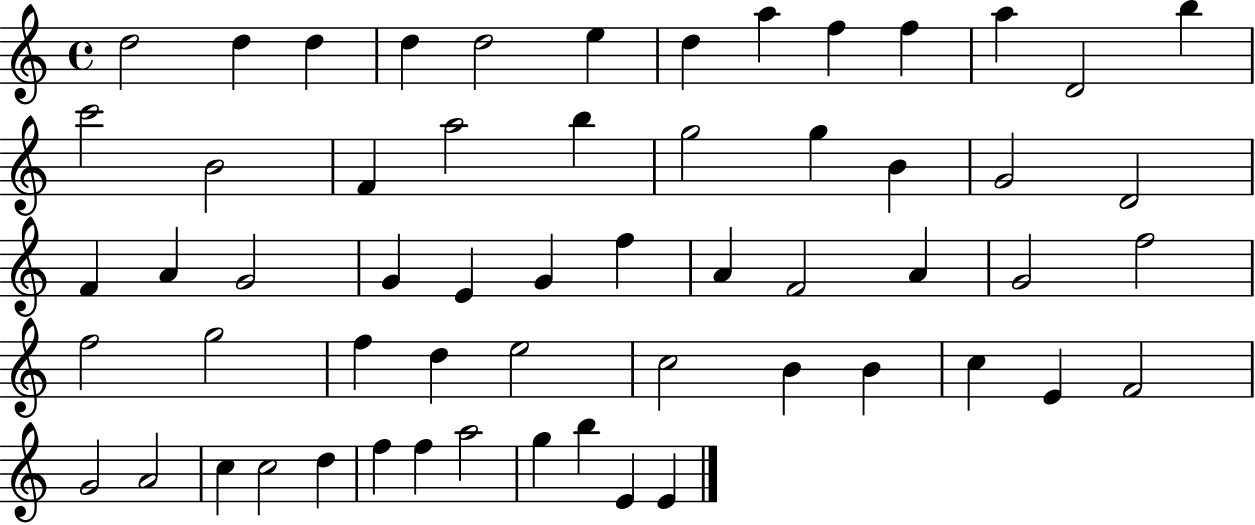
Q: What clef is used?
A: treble